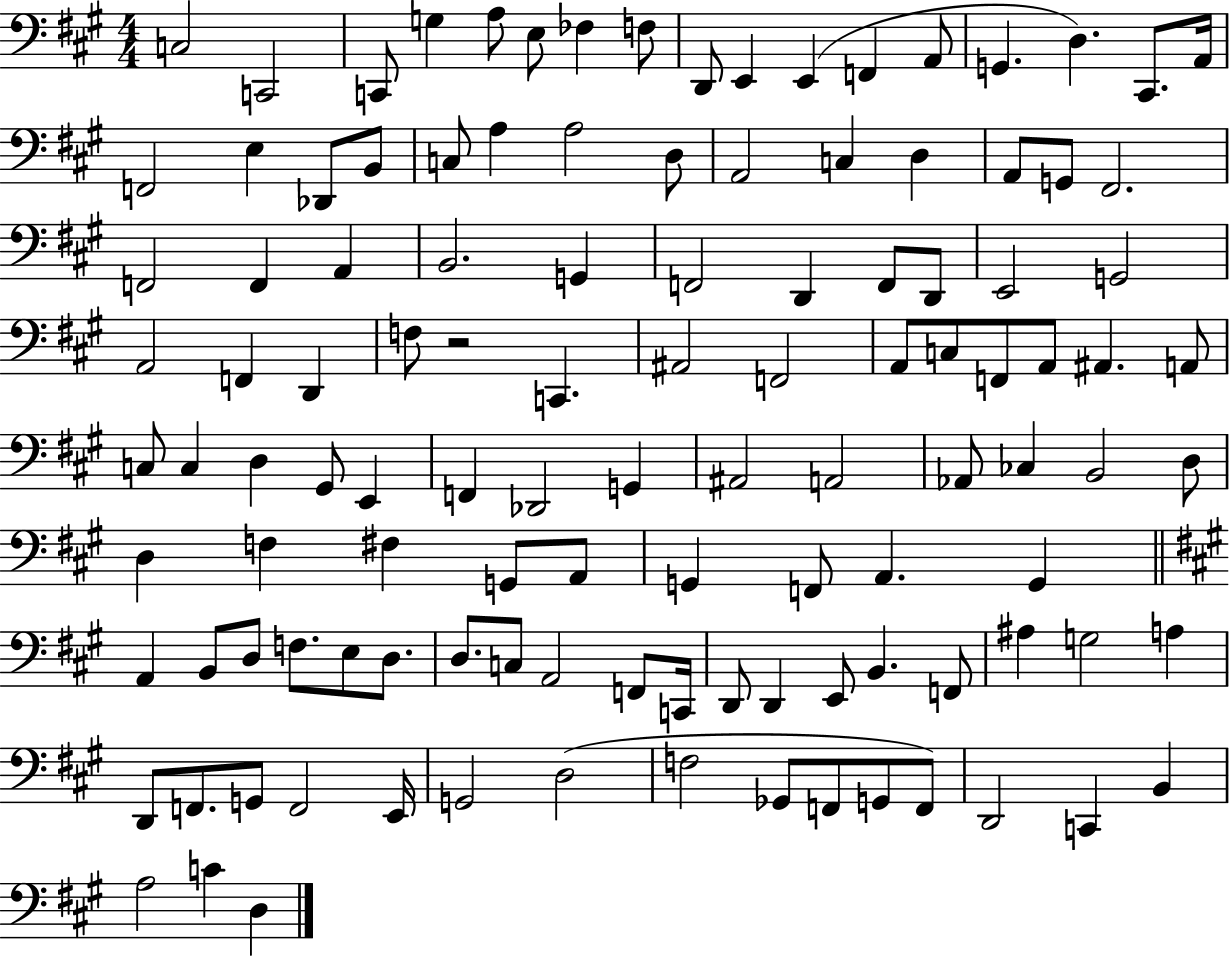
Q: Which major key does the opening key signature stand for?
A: A major